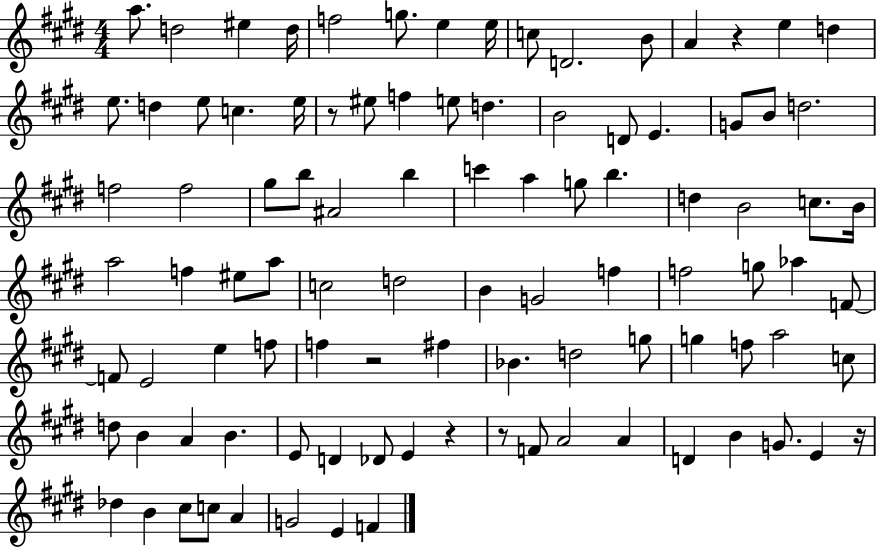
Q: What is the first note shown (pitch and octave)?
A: A5